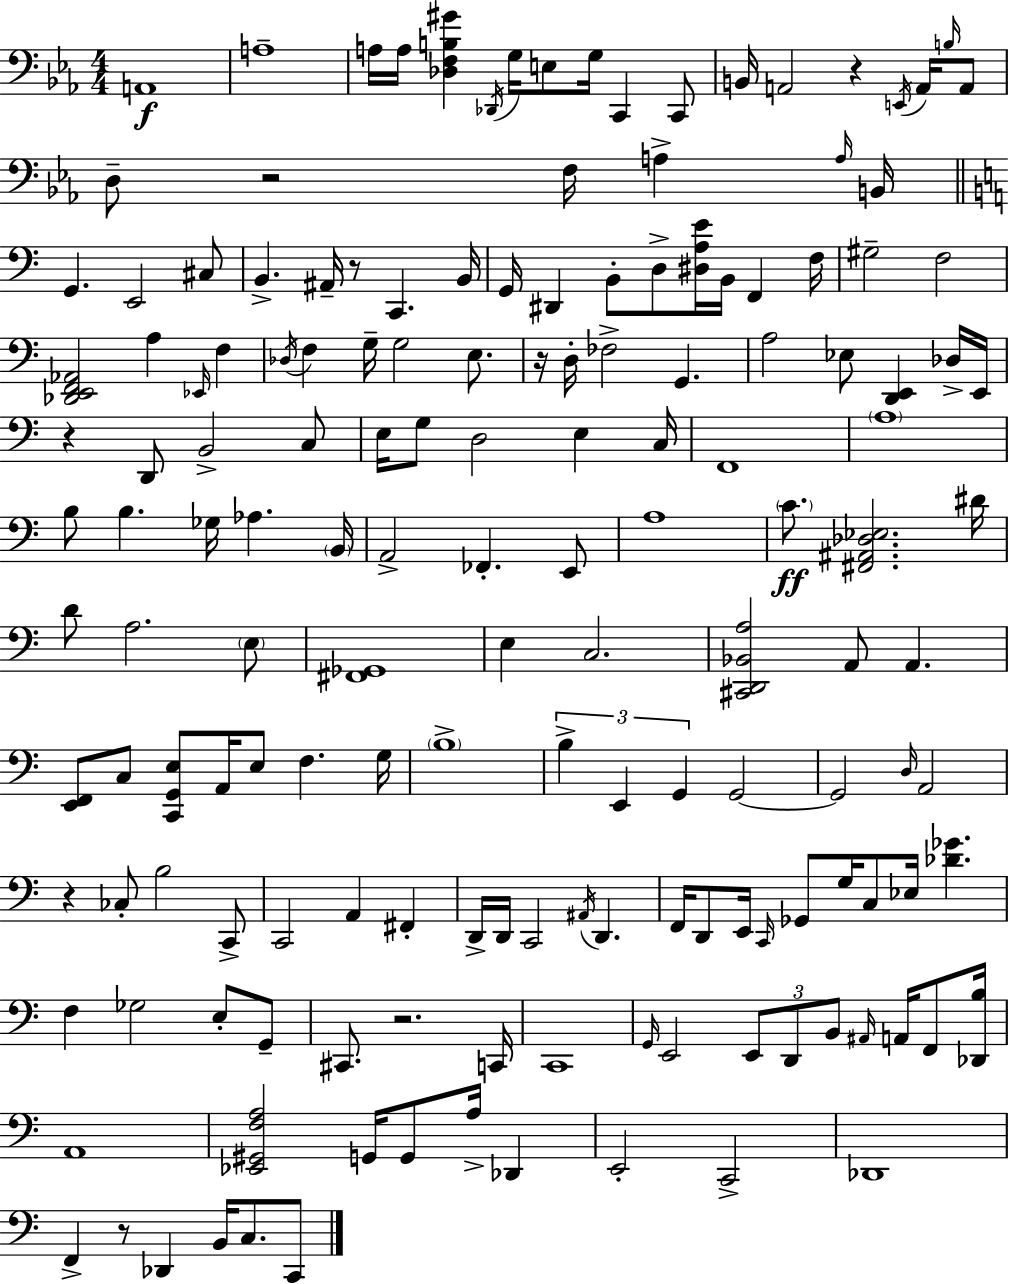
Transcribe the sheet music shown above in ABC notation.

X:1
T:
M:4/4
L:1/8
K:Eb clef=bass
!f!=A,,8 | !tenuto!=A,8 | =A,/2 =A,/2 [_D,F,=B,^G]2 {/_D,,/2} =G,/2 =E, =G,/2 C,,2 C,, | =B,,/2 =A,,4 z2 {/=E,,/2} =A,,/2 {=B,/2} =A,, |
!tenuto!D, z4 F,/2 !accent!=A,2 {=A,/2} =B,,/2 ||
K:C clef=bass
G,,3 E,,4 ^C, | !accent!B,,3 !tenuto!^A,,/2 z C,,3 B,,/2 | G,,/2 ^D,,2 .B,, !accent!=D, [^D,A,E]/2 B,,/2 F,,2 F,/2 | !tenuto!^G,4 F,4 |
[_D,,E,,F,,_A,,]4 =A,2 {_E,,/2} F,2 | {/_D,/2} F,2 !tenuto!G,/2 G,4 E,3/2 | z/2 .D,/2 !accent!_F,4 G,,3 | A,4 _E, [D,,=E,,]2 !accent!_D,/2 =E,,/2 |
z2 D,, !accent!B,,4 C, | E,/2 G, D,4 E,2 C,/2 | F,,8 | A,8 |
B, B,3 _G,/2 _A,3 B,,/2 | !accent!A,,4 ._F,,3 E,, | A,8 | !ff!C3/2 [^F,,^A,,_D,_E,]6 ^D/2 |
D A,6 E, | [^F,,_G,,]8 | E,2 C,6 | [^C,,D,,_B,,A,]4 A,, A,,3 |
[E,,F,,] C, [C,,G,,E,] A,,/2 E, F,3 G,/2 | !accent!B,8 | (3!accent!B,2 E,,2 G,,2 G,,4- | G,,4 {D,/2} A,,4 |
z2 ._C, B,4 !accent!=C,, | C,,4 A,,2 .^F,,2 | !accent!D,,/2 D,,/2 C,,4 {/^A,,/2} D,,3 | F,,/2 D,, E,,/2 {C,,/2} _G,, =G,/2 C, _E,/2 [_D_G]3 |
F,2 _G,4 .E, !tenuto!=G,, | ^C,,3/2 z6 =C,,/2 | C,,8 | {G,,/2} E,,4 (3E,, D,, B,, {^A,,/2} =A,,/2 F,, [_D,,B,]/2 |
A,,8 | [_E,,^G,,F,A,]4 =G,,/2 =G,, !accent!A,/2 _D,,2 | .E,,4 !accent!C,,4 | _D,,8 |
!accent!F,,2 z _D,,2 B,,/2 C,3/2 C,, |]